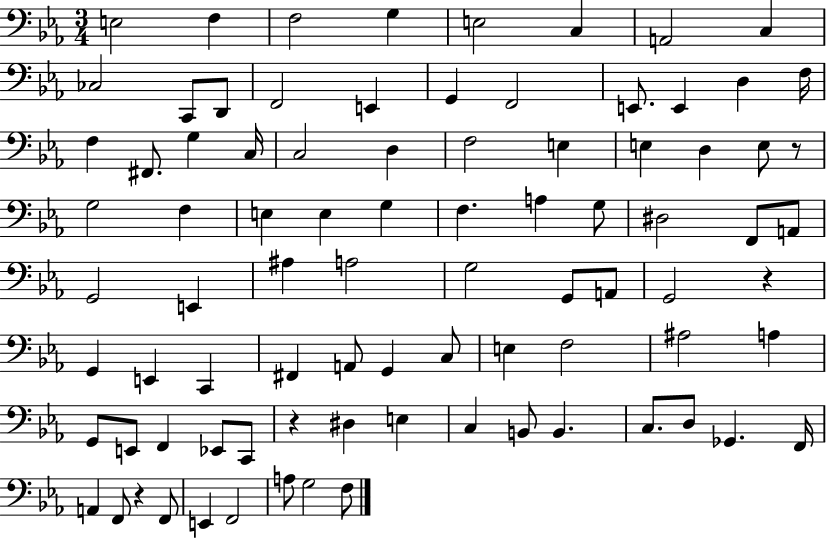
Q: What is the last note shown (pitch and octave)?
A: F3